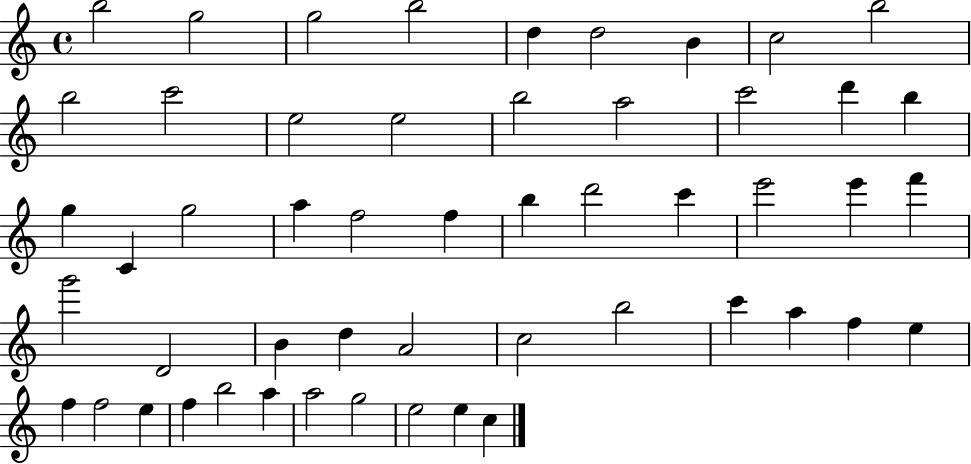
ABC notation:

X:1
T:
M:C
L:1/8
K:C
b4 g4 | g4 b4 | d2 d4 B2 | c4 b4 |
b4 c'4 | e4 e4 | b4 a4 | c'4 d'2 b2 |
g2 C2 g4 | a2 f4 f2 | b2 d'4 c'2 | e'4 e'2 f'2 |
g'4 D4 | B2 d2 A4 | c4 b4 | c'2 a2 f2 e2 |
f2 f4 e2 | f2 b4 a2 | a4 g4 | e4 e2 c2 |]